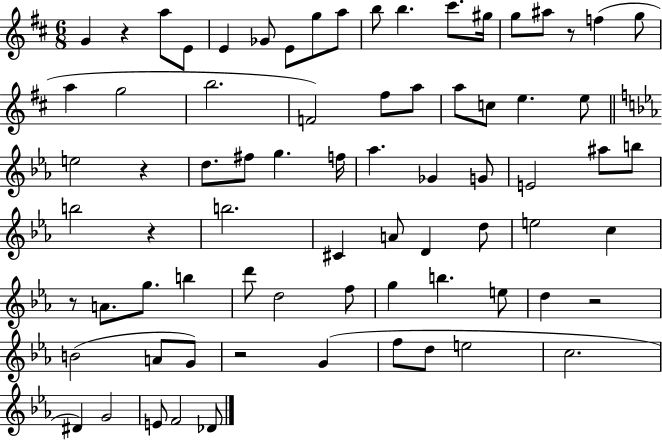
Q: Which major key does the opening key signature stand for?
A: D major